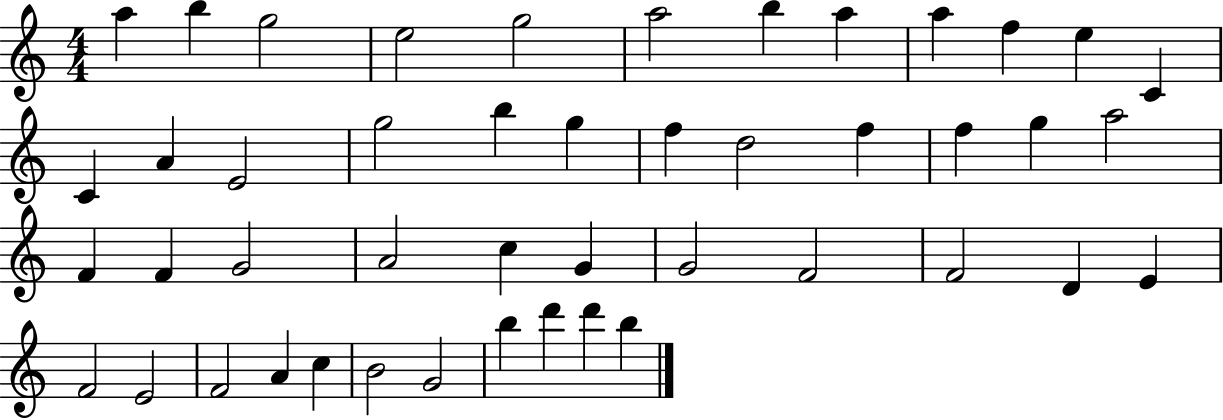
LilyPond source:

{
  \clef treble
  \numericTimeSignature
  \time 4/4
  \key c \major
  a''4 b''4 g''2 | e''2 g''2 | a''2 b''4 a''4 | a''4 f''4 e''4 c'4 | \break c'4 a'4 e'2 | g''2 b''4 g''4 | f''4 d''2 f''4 | f''4 g''4 a''2 | \break f'4 f'4 g'2 | a'2 c''4 g'4 | g'2 f'2 | f'2 d'4 e'4 | \break f'2 e'2 | f'2 a'4 c''4 | b'2 g'2 | b''4 d'''4 d'''4 b''4 | \break \bar "|."
}